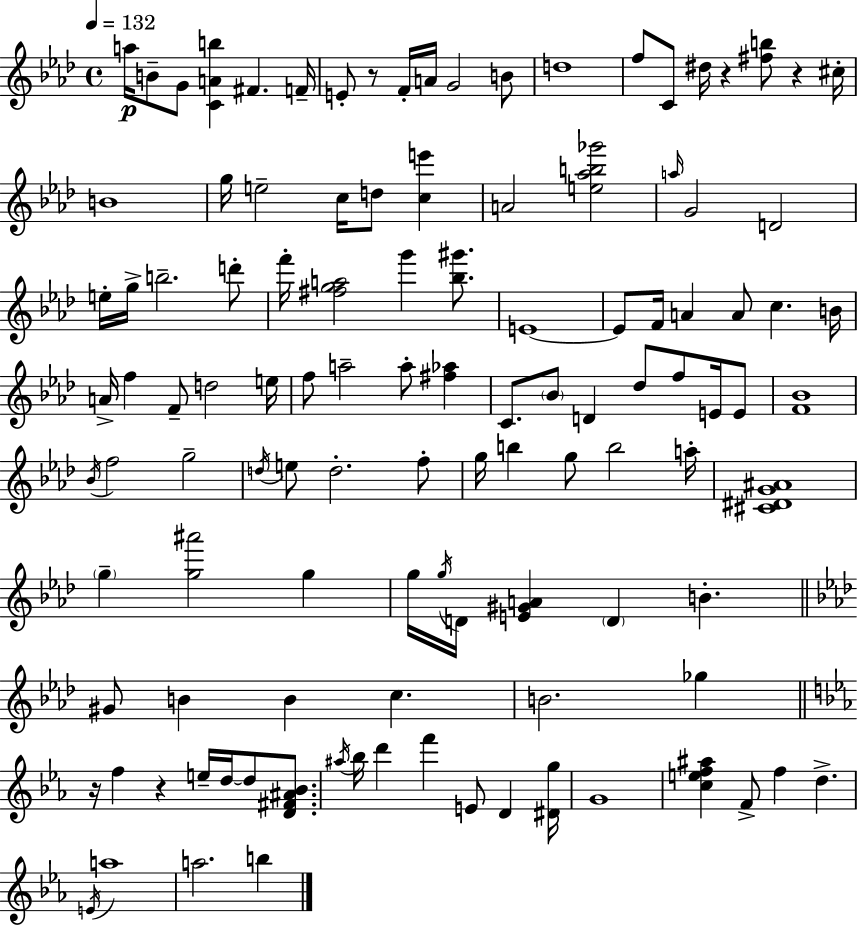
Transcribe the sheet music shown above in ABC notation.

X:1
T:
M:C
L:1/8
Q:1/4=132
K:Ab
!p!=a/2 !tenuto!=B G [C=A=b]2 ^F3 !tenuto!=F/2 | .=E z .F/2 =A/2 G4 =B | =d8 | f C ^d/2 z2 [^f=b] z2 .^c/2 |
=B8 | g/2 !tenuto!=e4 c/2 =d [c=e']2 | =A4 [=e_a=b_g']4 | {=a/2} G4 =D4 |
.=e/2 !accent!g/2 !tenuto!=b6 .=d' | .f'/2 [^fg=a]4 g'2 [b^g']3/2 | =E8- | =E F/2 =A2 =A c3 =B/2 |
!accent!=A/2 f2 !tenuto!F =d4 =e/2 | f !tenuto!=a4 .=a [^f_a]2 | C3/2 B =D2 _d f =E/2 =E | [FB]8 |
{/B/2} f4 !tenuto!g4 | {/=d/2} =e .=d6 .f | g/2 =b2 g =b4 .=a/2 | [^C^DG^A]8 |
!tenuto!g2 [g^a']4 g2 | g/2 {/g/2} =D/2 [=E^G=A]2 =D2 .=B3 ||
K:Ab
^G =B2 =B2 c3 | =B6 _g2 ||
K:Eb
z/2 f2 z2 !tenuto!=e/2 d/2- d [D^F^AB]3/2 | {/^a/2} b/2 d'2 f'2 =E D2 [^Dg]/2 | G8 | [c=ef^a]2 !accent!F f2 !accent!d3 |
{/=E/2} =a8 | =a6 =b2 |]